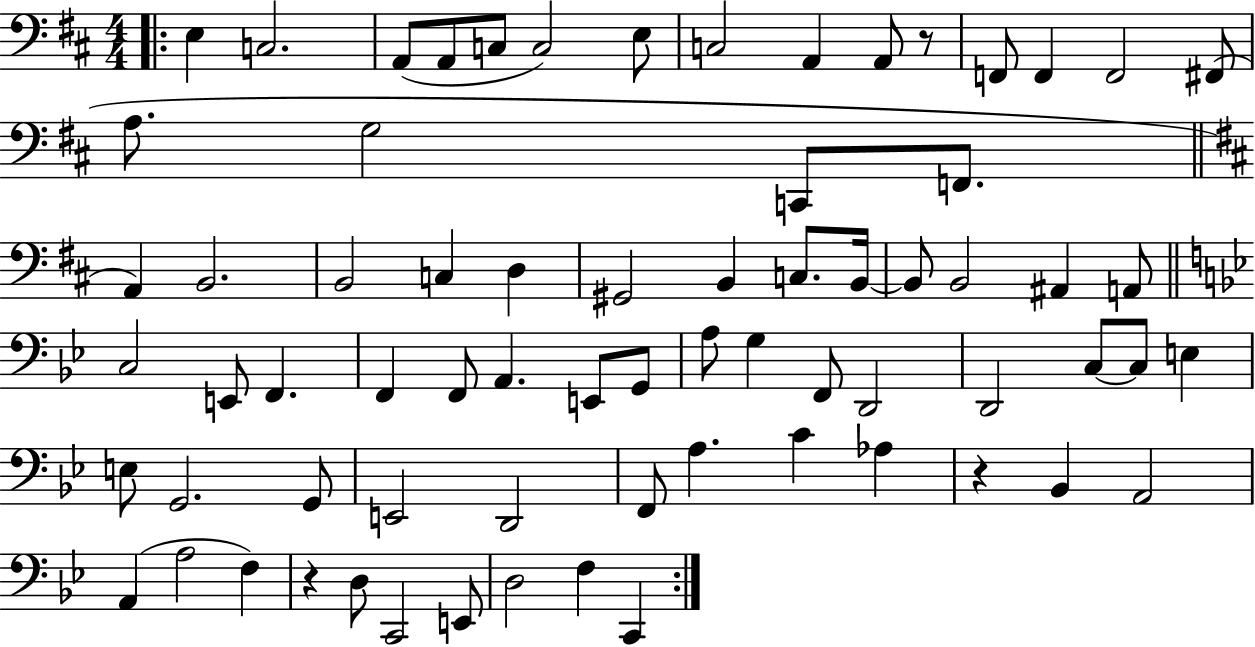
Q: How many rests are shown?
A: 3